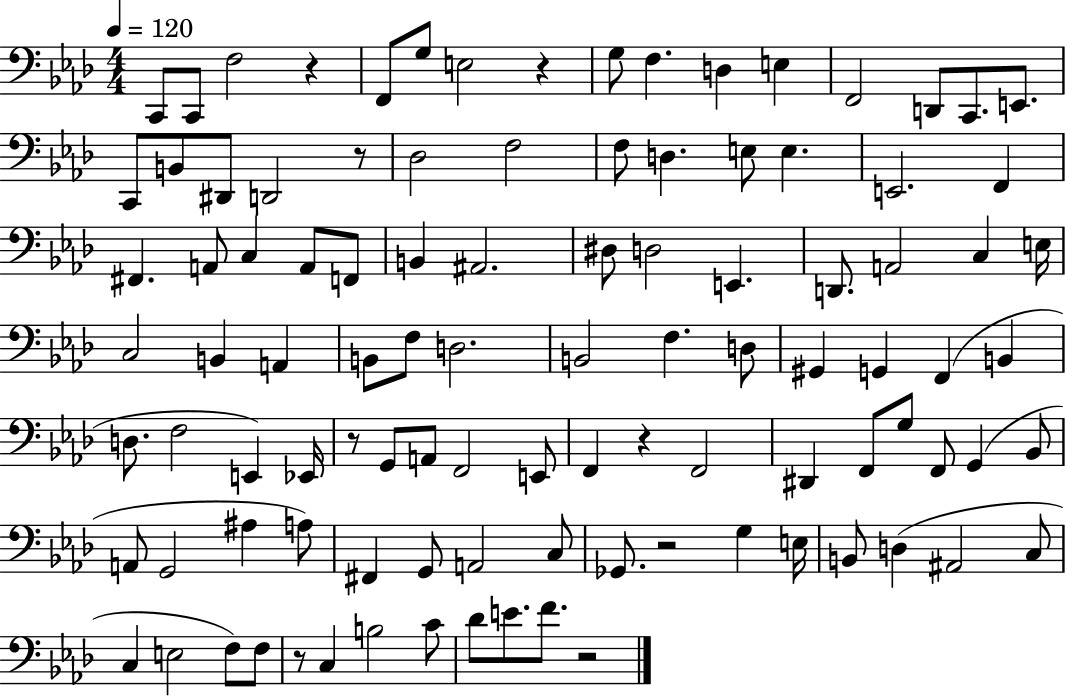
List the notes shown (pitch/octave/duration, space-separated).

C2/e C2/e F3/h R/q F2/e G3/e E3/h R/q G3/e F3/q. D3/q E3/q F2/h D2/e C2/e. E2/e. C2/e B2/e D#2/e D2/h R/e Db3/h F3/h F3/e D3/q. E3/e E3/q. E2/h. F2/q F#2/q. A2/e C3/q A2/e F2/e B2/q A#2/h. D#3/e D3/h E2/q. D2/e. A2/h C3/q E3/s C3/h B2/q A2/q B2/e F3/e D3/h. B2/h F3/q. D3/e G#2/q G2/q F2/q B2/q D3/e. F3/h E2/q Eb2/s R/e G2/e A2/e F2/h E2/e F2/q R/q F2/h D#2/q F2/e G3/e F2/e G2/q Bb2/e A2/e G2/h A#3/q A3/e F#2/q G2/e A2/h C3/e Gb2/e. R/h G3/q E3/s B2/e D3/q A#2/h C3/e C3/q E3/h F3/e F3/e R/e C3/q B3/h C4/e Db4/e E4/e. F4/e. R/h